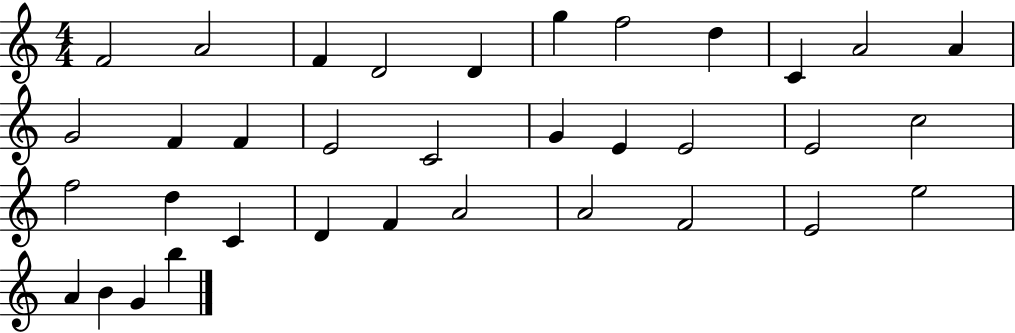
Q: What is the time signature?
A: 4/4